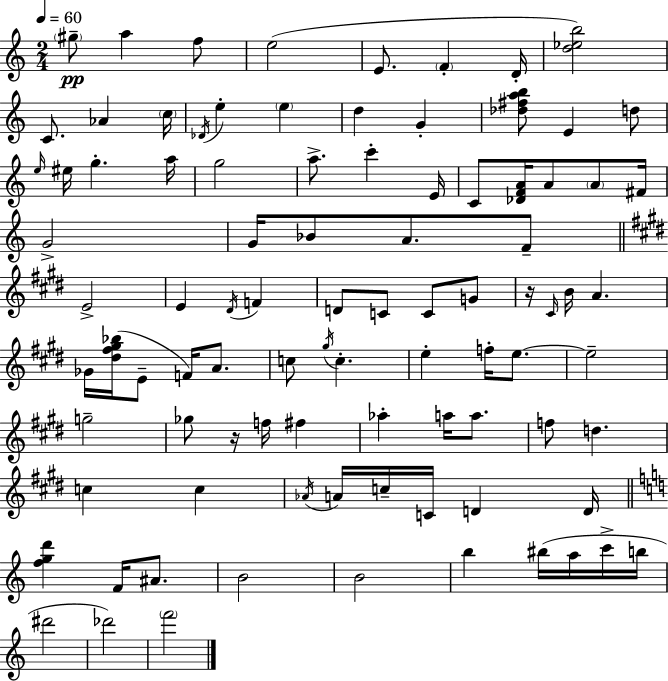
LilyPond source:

{
  \clef treble
  \numericTimeSignature
  \time 2/4
  \key c \major
  \tempo 4 = 60
  \parenthesize gis''8--\pp a''4 f''8 | e''2( | e'8. \parenthesize f'4-. d'16-. | <d'' ees'' b''>2) | \break c'8. aes'4 \parenthesize c''16 | \acciaccatura { des'16 } e''4-. \parenthesize e''4 | d''4 g'4-. | <des'' fis'' a'' b''>8 e'4 d''8 | \break \grace { e''16 } eis''16 g''4.-. a''16 | g''2 | a''8.-> c'''4-. e'16 | c'8 <des' f' a'>16 a'8 \parenthesize a'8 fis'16 | \break g'2-> | g'16 bes'8 a'8. f'8-- | \bar "||" \break \key e \major e'2-> | e'4 \acciaccatura { dis'16 } f'4 | d'8 c'8 c'8 g'8 | r16 \grace { cis'16 } b'16 a'4. | \break ges'16 <dis'' fis'' gis'' bes''>16( e'8-- f'16) a'8. | c''8 \acciaccatura { gis''16 } c''4.-. | e''4-. f''16-. e''8.~ | e''2-- | \break g''2-- | ges''8 r16 f''16 fis''4 | aes''4-. a''16 a''8. | f''8 d''4. | \break c''4 c''4 | \acciaccatura { aes'16 } a'16 c''16-- c'16 d'4 d'16 | \bar "||" \break \key c \major <f'' g'' d'''>4 f'16 ais'8. | b'2 | b'2 | b''4 bis''16( a''16 c'''16-> b''16 | \break dis'''2 | des'''2) | \parenthesize f'''2 | \bar "|."
}